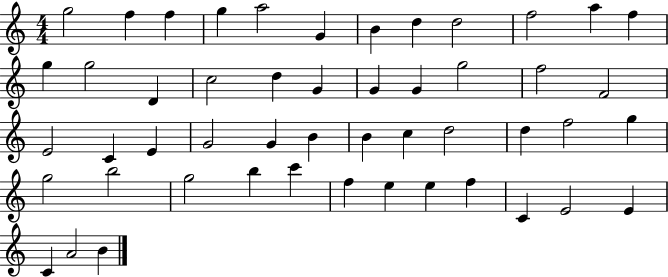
{
  \clef treble
  \numericTimeSignature
  \time 4/4
  \key c \major
  g''2 f''4 f''4 | g''4 a''2 g'4 | b'4 d''4 d''2 | f''2 a''4 f''4 | \break g''4 g''2 d'4 | c''2 d''4 g'4 | g'4 g'4 g''2 | f''2 f'2 | \break e'2 c'4 e'4 | g'2 g'4 b'4 | b'4 c''4 d''2 | d''4 f''2 g''4 | \break g''2 b''2 | g''2 b''4 c'''4 | f''4 e''4 e''4 f''4 | c'4 e'2 e'4 | \break c'4 a'2 b'4 | \bar "|."
}